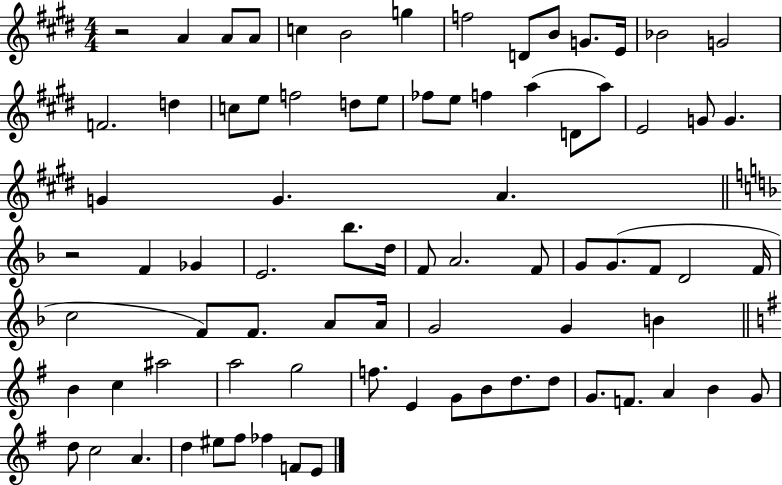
R/h A4/q A4/e A4/e C5/q B4/h G5/q F5/h D4/e B4/e G4/e. E4/s Bb4/h G4/h F4/h. D5/q C5/e E5/e F5/h D5/e E5/e Fb5/e E5/e F5/q A5/q D4/e A5/e E4/h G4/e G4/q. G4/q G4/q. A4/q. R/h F4/q Gb4/q E4/h. Bb5/e. D5/s F4/e A4/h. F4/e G4/e G4/e. F4/e D4/h F4/s C5/h F4/e F4/e. A4/e A4/s G4/h G4/q B4/q B4/q C5/q A#5/h A5/h G5/h F5/e. E4/q G4/e B4/e D5/e. D5/e G4/e. F4/e. A4/q B4/q G4/e D5/e C5/h A4/q. D5/q E#5/e F#5/e Fb5/q F4/e E4/e